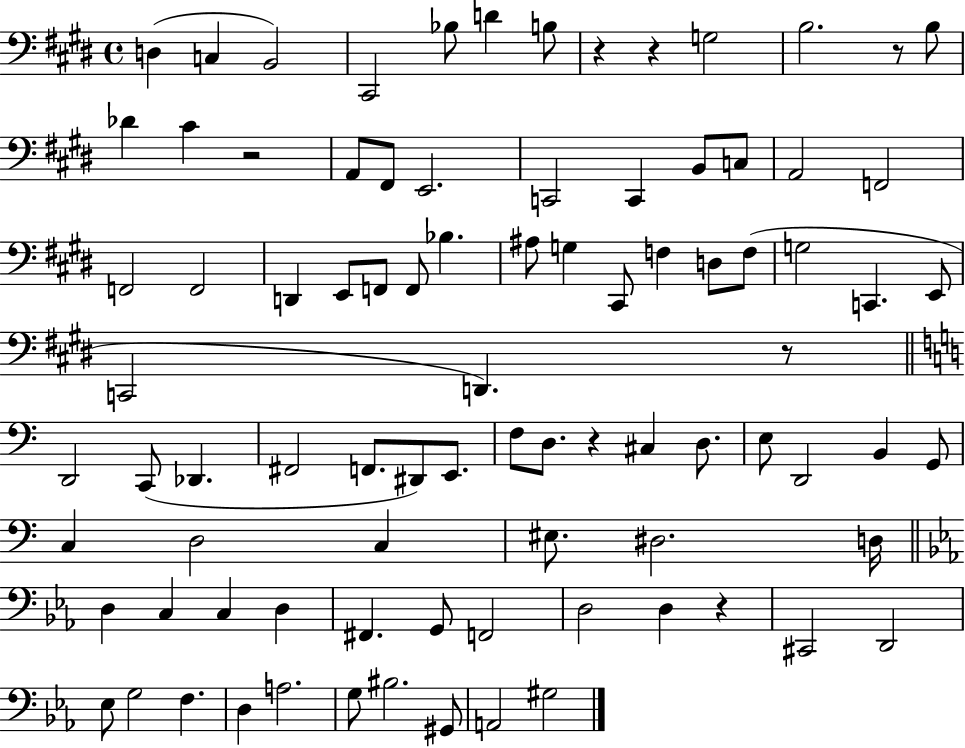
D3/q C3/q B2/h C#2/h Bb3/e D4/q B3/e R/q R/q G3/h B3/h. R/e B3/e Db4/q C#4/q R/h A2/e F#2/e E2/h. C2/h C2/q B2/e C3/e A2/h F2/h F2/h F2/h D2/q E2/e F2/e F2/e Bb3/q. A#3/e G3/q C#2/e F3/q D3/e F3/e G3/h C2/q. E2/e C2/h D2/q. R/e D2/h C2/e Db2/q. F#2/h F2/e. D#2/e E2/e. F3/e D3/e. R/q C#3/q D3/e. E3/e D2/h B2/q G2/e C3/q D3/h C3/q E#3/e. D#3/h. D3/s D3/q C3/q C3/q D3/q F#2/q. G2/e F2/h D3/h D3/q R/q C#2/h D2/h Eb3/e G3/h F3/q. D3/q A3/h. G3/e B#3/h. G#2/e A2/h G#3/h